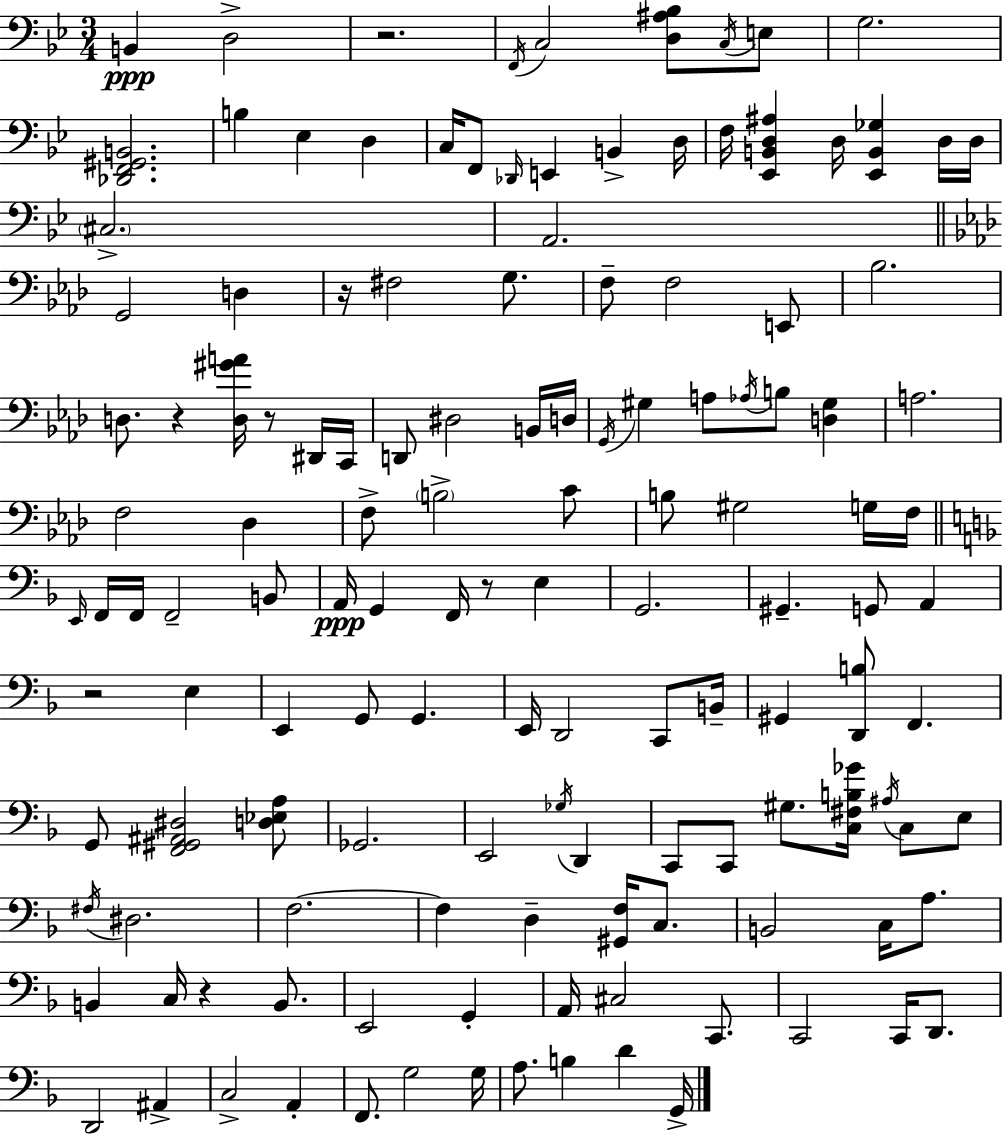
{
  \clef bass
  \numericTimeSignature
  \time 3/4
  \key g \minor
  b,4\ppp d2-> | r2. | \acciaccatura { f,16 } c2 <d ais bes>8 \acciaccatura { c16 } e8 | g2. | \break <des, f, gis, b,>2. | b4 ees4 d4 | c16 f,8 \grace { des,16 } e,4 b,4-> d16 | f16 <ees, b, d ais>4 d16 <ees, b, ges>4 d16 d16 | \break \parenthesize cis2.-> | a,2. | \bar "||" \break \key aes \major g,2 d4 | r16 fis2 g8. | f8-- f2 e,8 | bes2. | \break d8. r4 <d gis' a'>16 r8 dis,16 c,16 | d,8 dis2 b,16 d16 | \acciaccatura { g,16 } gis4 a8 \acciaccatura { aes16 } b8 <d gis>4 | a2. | \break f2 des4 | f8-> \parenthesize b2-> c'8 | b8 gis2 g16 f16 | \bar "||" \break \key f \major \grace { e,16 } f,16 f,16 f,2-- b,8 | a,16\ppp g,4 f,16 r8 e4 | g,2. | gis,4.-- g,8 a,4 | \break r2 e4 | e,4 g,8 g,4. | e,16 d,2 c,8 b,16-- | gis,4 <d, b>8 f,4. | \break g,8 <f, gis, ais, dis>2 <d ees a>8 | ges,2. | e,2 \acciaccatura { ges16 } d,4 | c,8 c,8 gis8. <c fis b ges'>16 \acciaccatura { ais16 } c8 e8 | \break \acciaccatura { fis16 } dis2. | f2.~ | f4 d4-- <gis, f>16 c8. | b,2 c16 a8. | \break b,4 c16 r4 b,8. | e,2 g,4-. | a,16 cis2 c,8. | c,2 c,16 d,8. | \break d,2 ais,4-> | c2-> a,4-. | f,8. g2 g16 | a8. b4 d'4 g,16-> | \break \bar "|."
}